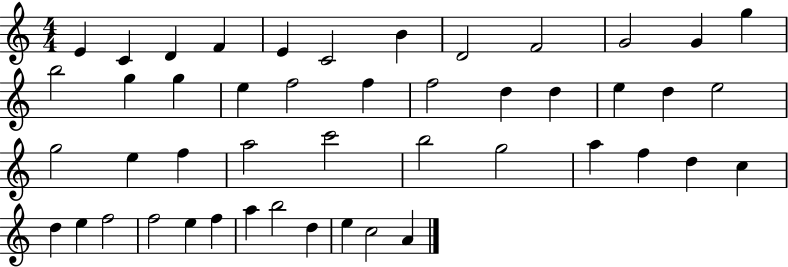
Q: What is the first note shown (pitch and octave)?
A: E4